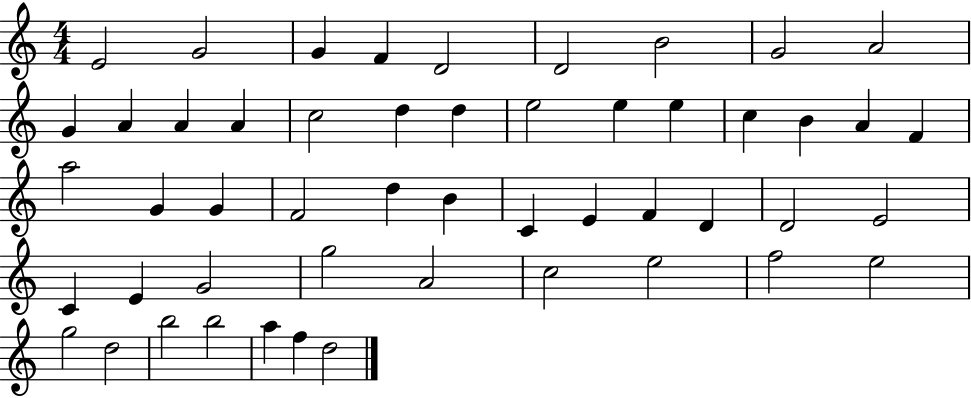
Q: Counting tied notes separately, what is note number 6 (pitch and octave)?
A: D4